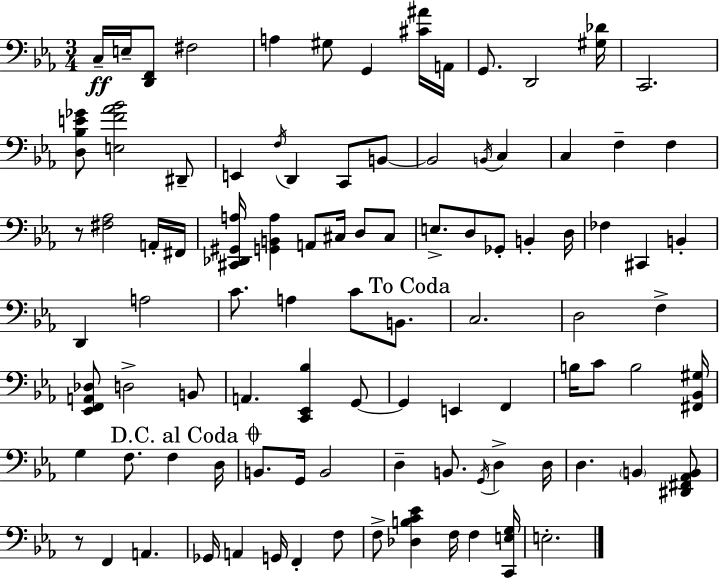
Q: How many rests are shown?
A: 2